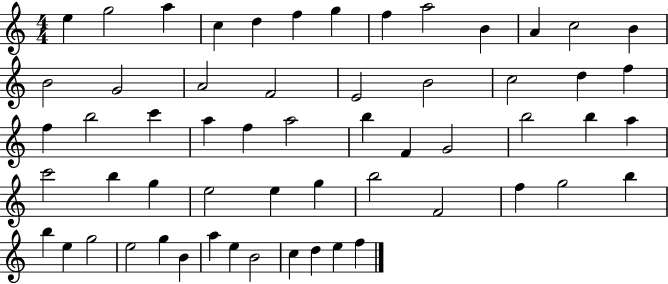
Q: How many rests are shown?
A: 0